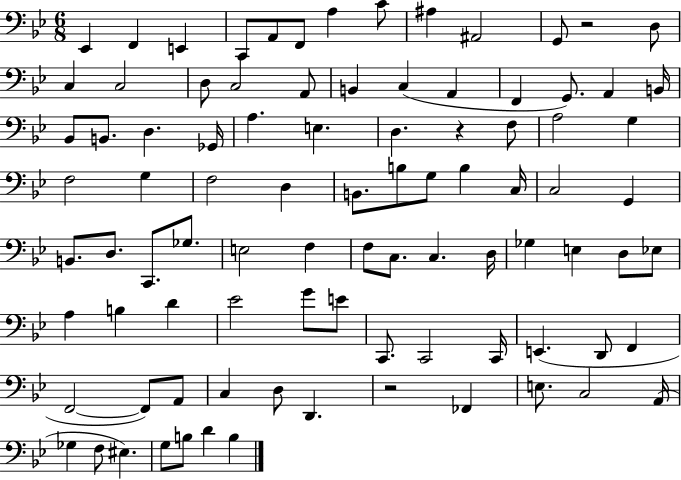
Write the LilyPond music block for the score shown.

{
  \clef bass
  \numericTimeSignature
  \time 6/8
  \key bes \major
  ees,4 f,4 e,4 | c,8 a,8 f,8 a4 c'8 | ais4 ais,2 | g,8 r2 d8 | \break c4 c2 | d8 c2 a,8 | b,4 c4( a,4 | f,4 g,8.) a,4 b,16 | \break bes,8 b,8. d4. ges,16 | a4. e4. | d4. r4 f8 | a2 g4 | \break f2 g4 | f2 d4 | b,8. b8 g8 b4 c16 | c2 g,4 | \break b,8. d8. c,8. ges8. | e2 f4 | f8 c8. c4. d16 | ges4 e4 d8 ees8 | \break a4 b4 d'4 | ees'2 g'8 e'8 | c,8. c,2 c,16 | e,4.( d,8 f,4 | \break f,2~ f,8) a,8 | c4 d8 d,4. | r2 fes,4 | e8. c2 a,16( | \break ges4 f8 eis4.) | g8 b8 d'4 b4 | \bar "|."
}